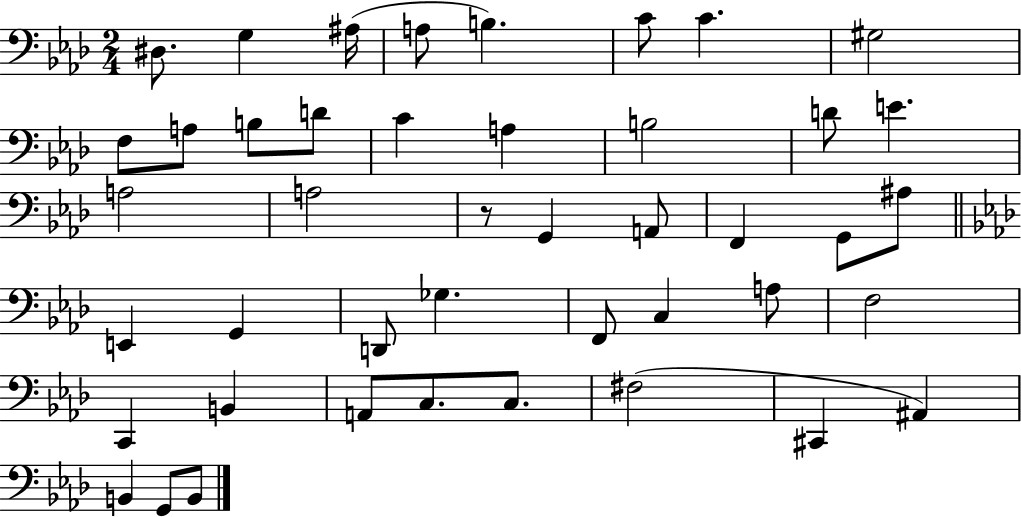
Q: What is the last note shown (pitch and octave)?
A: B2